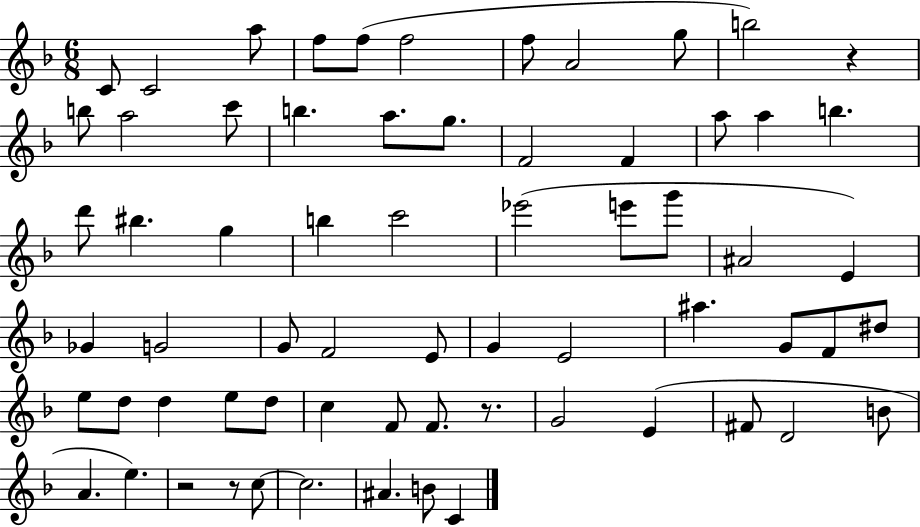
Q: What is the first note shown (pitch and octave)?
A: C4